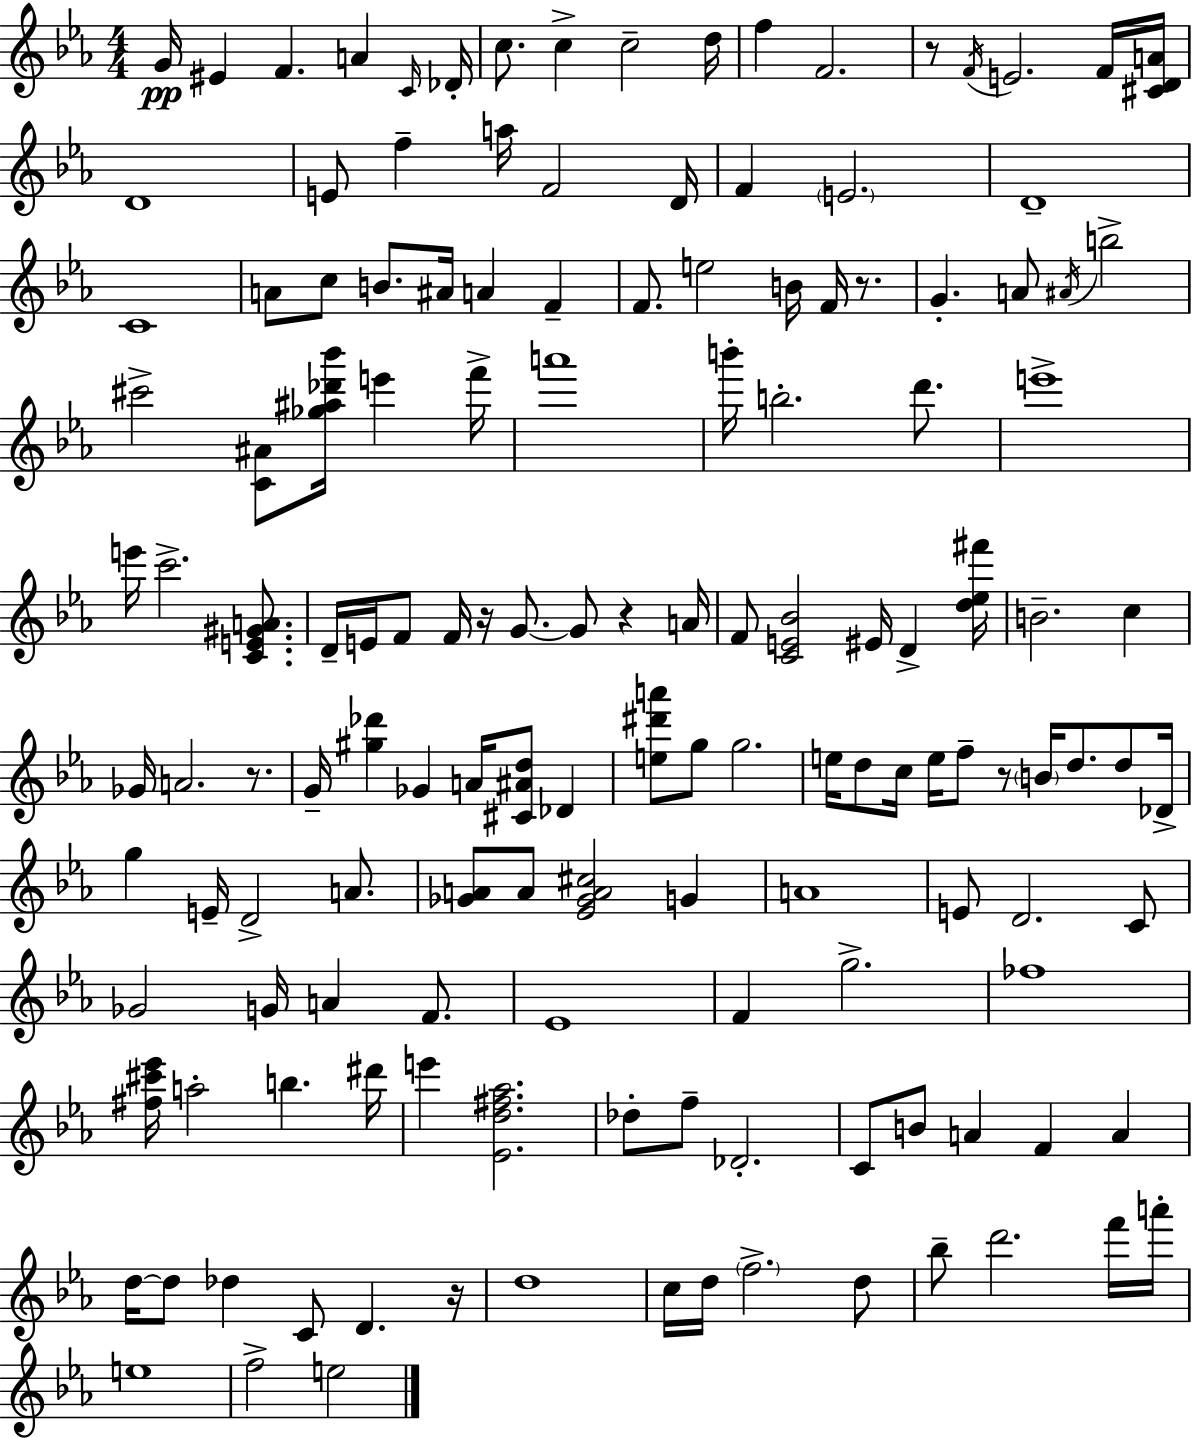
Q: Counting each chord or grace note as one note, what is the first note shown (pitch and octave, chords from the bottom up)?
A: G4